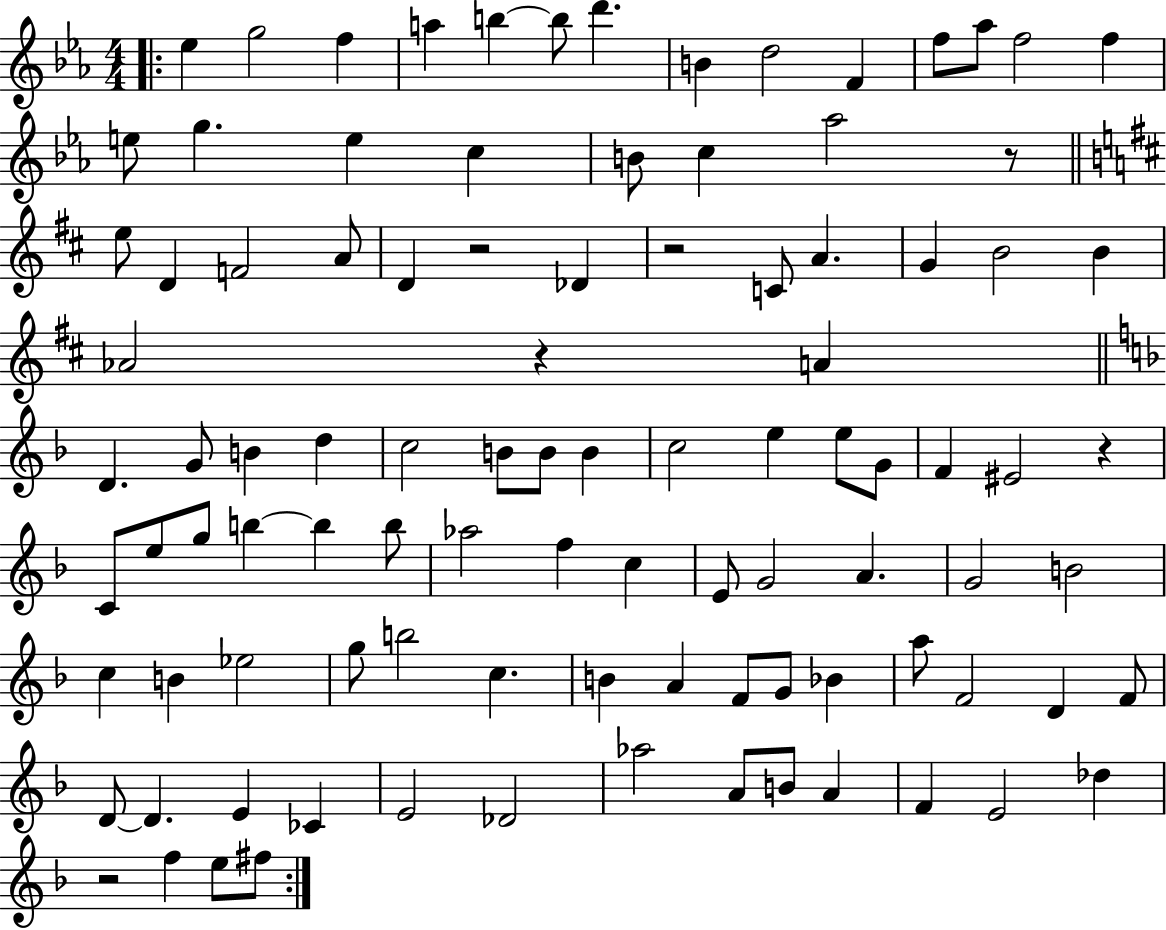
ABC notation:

X:1
T:
M:4/4
L:1/8
K:Eb
|: e2 g4 f2 | =a2 =b2- =b d'3 | =B2 d4 F2 | f a f4 f2 |
=e g3 =e2 c2 | =B c2 a4 z ||
K:D
e D2 =F4 A | D2 z4 _D2 | z4 =C A3 | G2 B4 B2 |
_A4 z2 =A2 ||
K:F
D3 G =B2 d2 | c4 =B =B =B2 | c4 e2 e G | F2 ^E4 z2 |
C e g =b2- =b2 =b | _a4 f2 c2 | E G4 A3 | G4 =B4 |
c2 =B2 _e4 | g =b4 c3 | =B2 A2 F G _B2 | a F4 D2 F |
D- D3 E2 _C2 | E4 _D4 | _a4 =A =B =A2 | F2 E4 _d2 |
z4 f2 e ^f :|